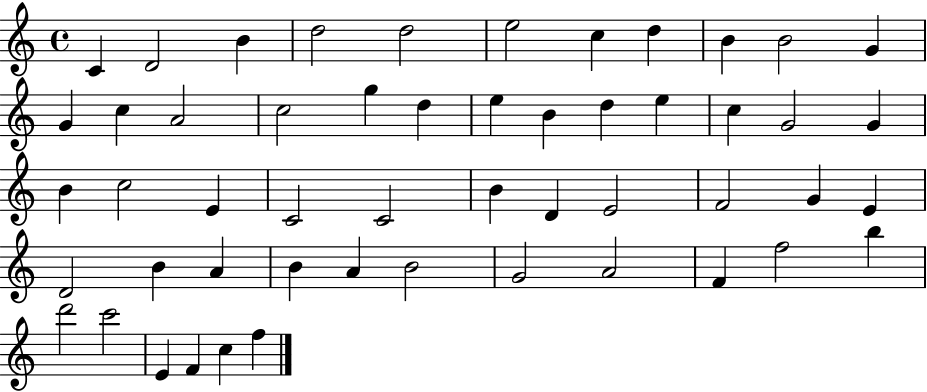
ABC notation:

X:1
T:
M:C
L:1/8
K:C
C2 D4 B2 | d4 d4 | e4 c2 d2 | B2 B4 G2 |
G2 c2 A4 | c4 g2 d2 | e2 B2 d2 e2 | c2 G4 G2 |
B2 c4 E2 | C4 C4 | B2 D2 E4 | F4 G2 E2 |
D4 B2 A2 | B2 A2 B4 | G4 A4 | F2 f4 b2 |
d'4 c'4 | E2 F2 c2 f2 |]